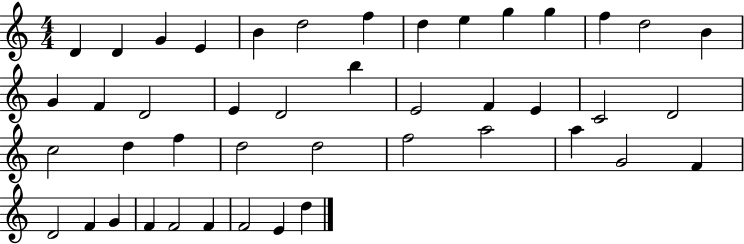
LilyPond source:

{
  \clef treble
  \numericTimeSignature
  \time 4/4
  \key c \major
  d'4 d'4 g'4 e'4 | b'4 d''2 f''4 | d''4 e''4 g''4 g''4 | f''4 d''2 b'4 | \break g'4 f'4 d'2 | e'4 d'2 b''4 | e'2 f'4 e'4 | c'2 d'2 | \break c''2 d''4 f''4 | d''2 d''2 | f''2 a''2 | a''4 g'2 f'4 | \break d'2 f'4 g'4 | f'4 f'2 f'4 | f'2 e'4 d''4 | \bar "|."
}